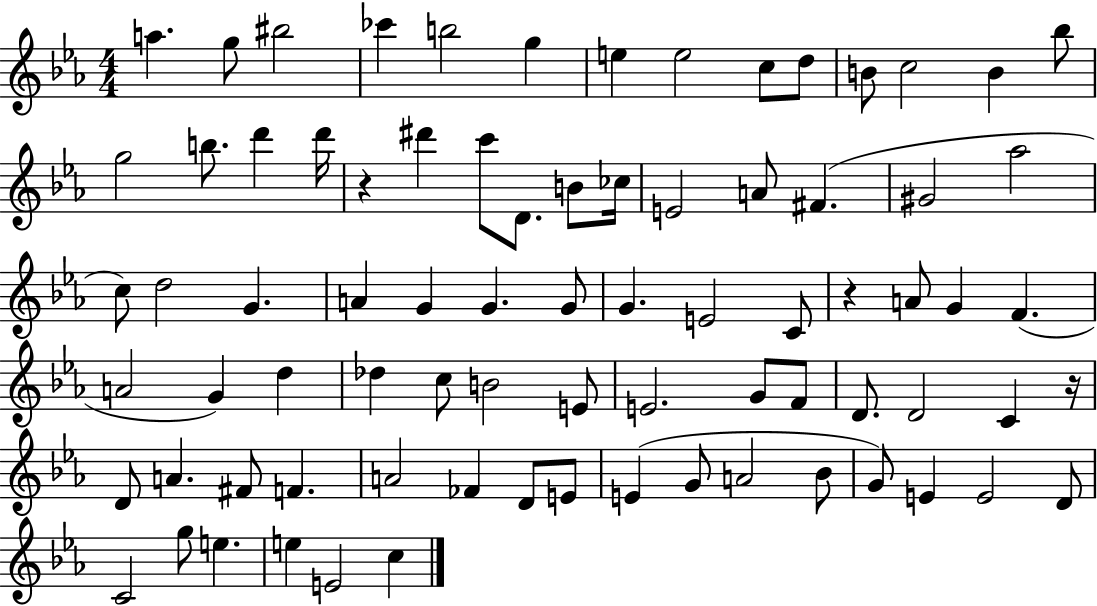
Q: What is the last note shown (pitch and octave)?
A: C5